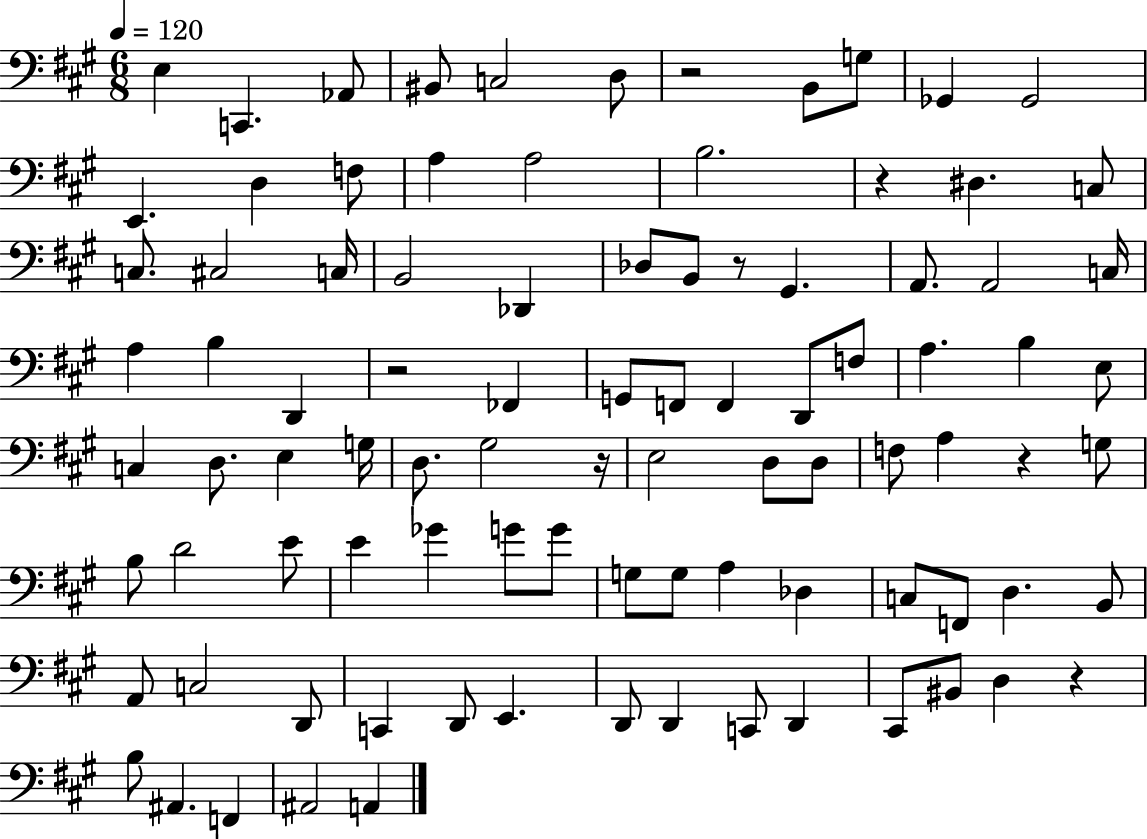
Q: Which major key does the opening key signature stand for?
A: A major